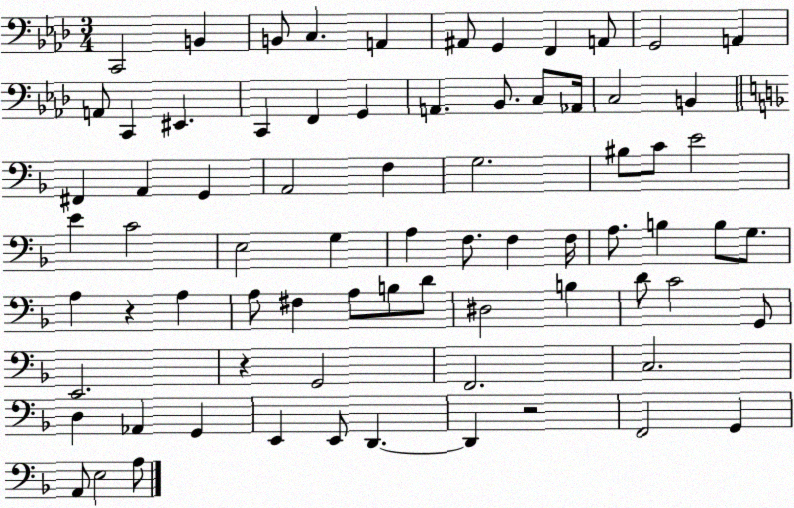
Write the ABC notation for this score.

X:1
T:
M:3/4
L:1/8
K:Ab clef=bass
C,,4 =B,,2 | =B,, C,3 =A,,2 | ^A,, G,,2 F,,2 =A,, | G,,4 =A,,2 |
=A,, C,,2 ^E,,3 | C,,2 F,,2 G,,2 | =A,,3 B,,3/2 C, _A,,/2 | C,4 =B,,2 ||
K:F clef=bass
^F,,2 A,,2 G,,2 | A,,4 F,2 | G,6 | ^B, C E4 |
E2 C4 | E,4 G,2 | A,2 F,3/2 F,2 F,/2 | A,3/2 =B,2 =B, G,3/2 |
A,2 z2 A,2 | A, ^F,2 A, =B, D | ^D,4 =B,2 | D C4 G,, |
E,,6 | z2 G,,4 | F,,6 | C,6 |
D,2 _A,,2 G,,2 | E,,2 E,, D,,3- | D,,2 z4 | F,,4 G,,2 |
A,, E,4 A, |]